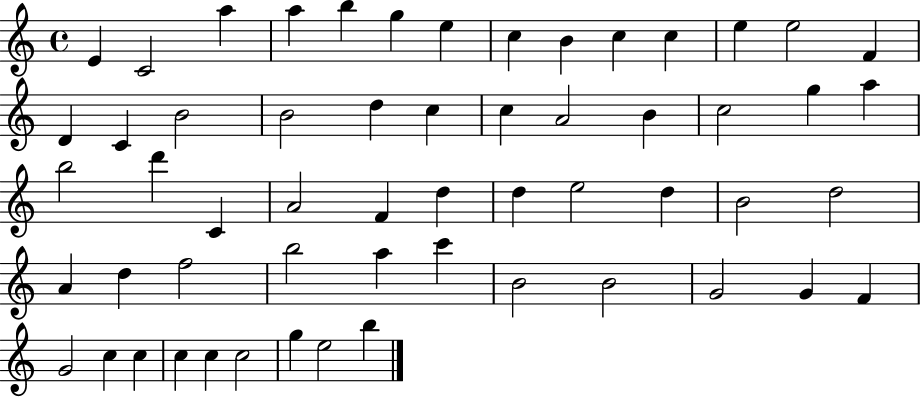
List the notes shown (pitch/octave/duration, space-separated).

E4/q C4/h A5/q A5/q B5/q G5/q E5/q C5/q B4/q C5/q C5/q E5/q E5/h F4/q D4/q C4/q B4/h B4/h D5/q C5/q C5/q A4/h B4/q C5/h G5/q A5/q B5/h D6/q C4/q A4/h F4/q D5/q D5/q E5/h D5/q B4/h D5/h A4/q D5/q F5/h B5/h A5/q C6/q B4/h B4/h G4/h G4/q F4/q G4/h C5/q C5/q C5/q C5/q C5/h G5/q E5/h B5/q